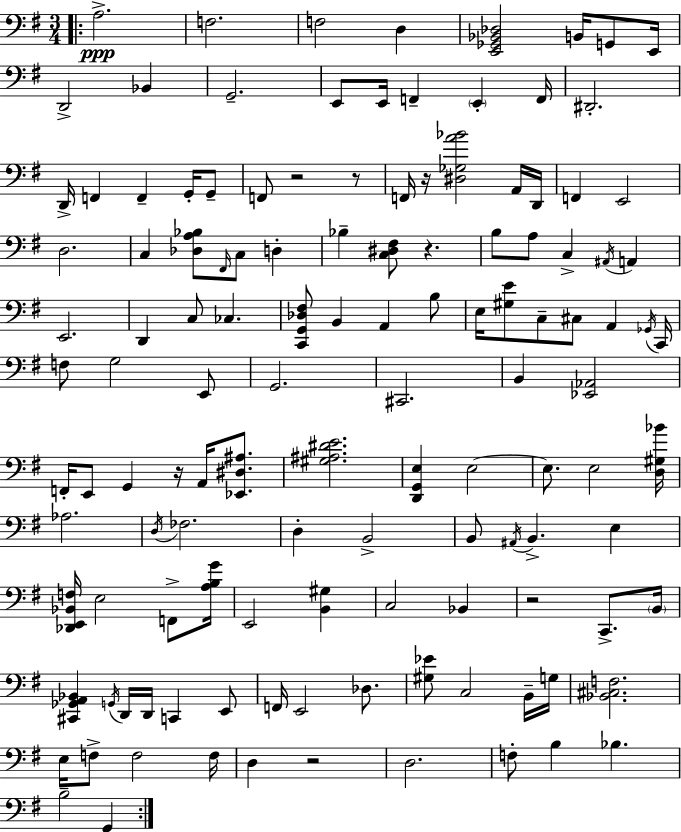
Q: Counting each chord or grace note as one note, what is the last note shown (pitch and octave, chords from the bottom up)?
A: G2